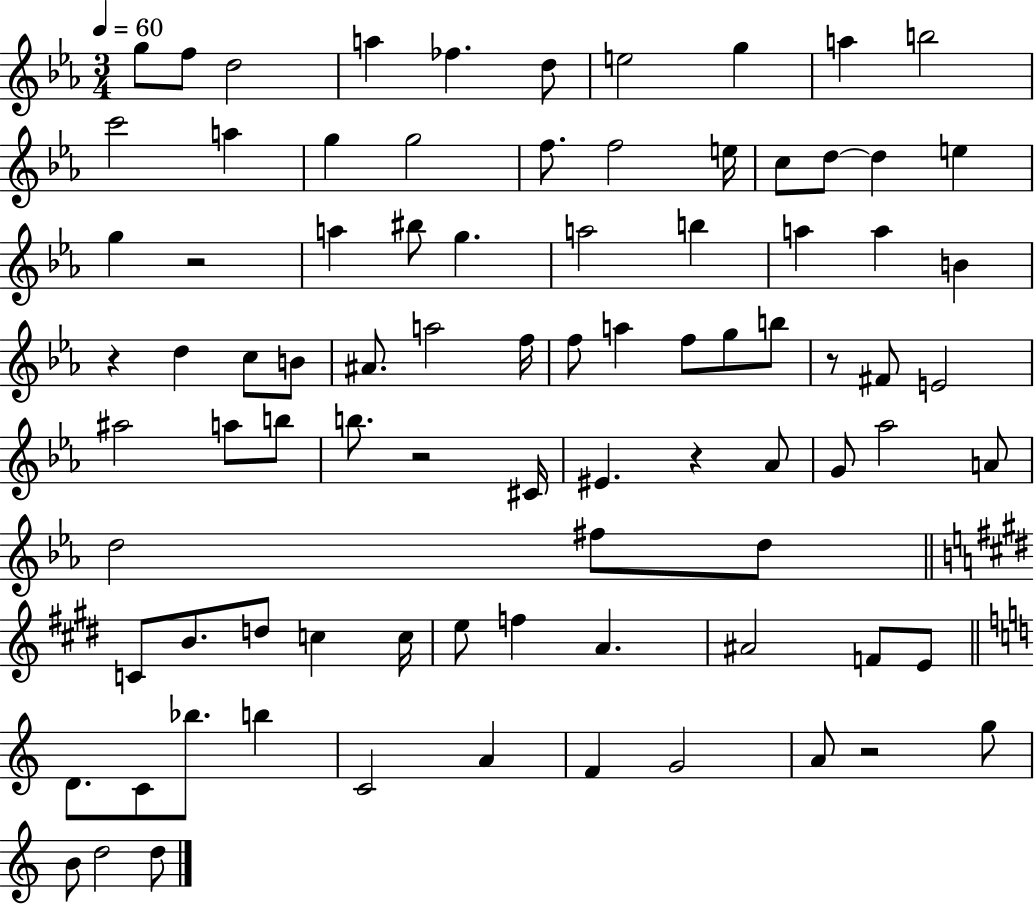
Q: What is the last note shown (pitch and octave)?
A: D5